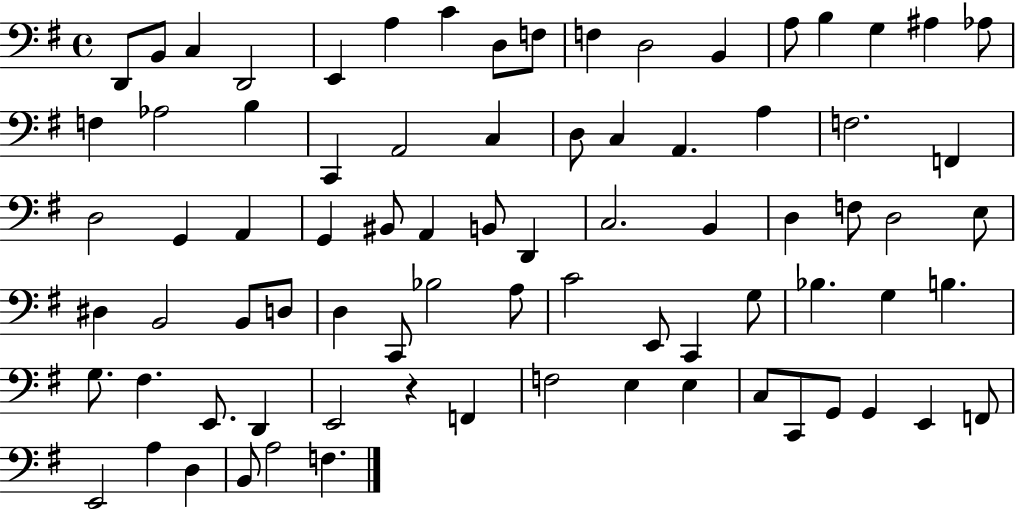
D2/e B2/e C3/q D2/h E2/q A3/q C4/q D3/e F3/e F3/q D3/h B2/q A3/e B3/q G3/q A#3/q Ab3/e F3/q Ab3/h B3/q C2/q A2/h C3/q D3/e C3/q A2/q. A3/q F3/h. F2/q D3/h G2/q A2/q G2/q B#2/e A2/q B2/e D2/q C3/h. B2/q D3/q F3/e D3/h E3/e D#3/q B2/h B2/e D3/e D3/q C2/e Bb3/h A3/e C4/h E2/e C2/q G3/e Bb3/q. G3/q B3/q. G3/e. F#3/q. E2/e. D2/q E2/h R/q F2/q F3/h E3/q E3/q C3/e C2/e G2/e G2/q E2/q F2/e E2/h A3/q D3/q B2/e A3/h F3/q.